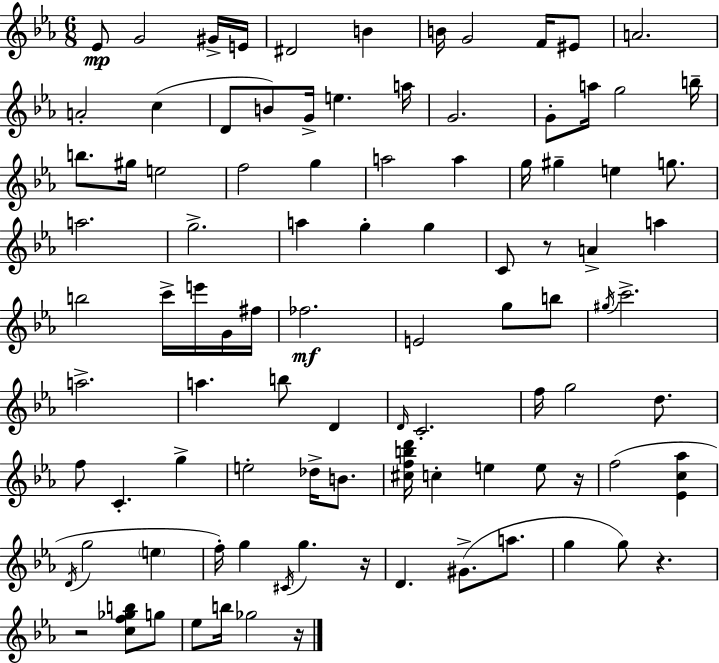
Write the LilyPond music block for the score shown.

{
  \clef treble
  \numericTimeSignature
  \time 6/8
  \key ees \major
  ees'8\mp g'2 gis'16-> e'16 | dis'2 b'4 | b'16 g'2 f'16 eis'8 | a'2. | \break a'2-. c''4( | d'8 b'8) g'16-> e''4. a''16 | g'2. | g'8-. a''16 g''2 b''16-- | \break b''8. gis''16 e''2 | f''2 g''4 | a''2 a''4 | g''16 gis''4-- e''4 g''8. | \break a''2. | g''2.-> | a''4 g''4-. g''4 | c'8 r8 a'4-> a''4 | \break b''2 c'''16-> e'''16 g'16 fis''16 | fes''2.\mf | e'2 g''8 b''8 | \acciaccatura { gis''16 } c'''2.-> | \break a''2.-> | a''4. b''8 d'4 | \grace { d'16 } c'2.-. | f''16 g''2 d''8. | \break f''8 c'4.-. g''4-> | e''2-. des''16-> b'8. | <cis'' f'' b'' d'''>16 c''4-. e''4 e''8 r16 | f''2( <ees' c'' aes''>4 | \break \acciaccatura { d'16 } g''2 \parenthesize e''4 | f''16-.) g''4 \acciaccatura { cis'16 } g''4. r16 | d'4. gis'8.->( a''8. | g''4 g''8) r4. | \break r2 <c'' f'' ges'' b''>8 g''8 | ees''8 b''16 ges''2 r16 | \bar "|."
}